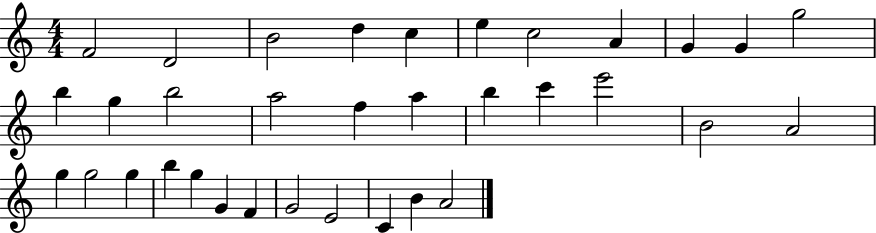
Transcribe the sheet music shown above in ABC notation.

X:1
T:
M:4/4
L:1/8
K:C
F4 D4 | B4 d2 c2 | e2 c4 A2 | G2 G2 g4 |
b2 g2 b4 | a4 f2 a2 | b2 c'2 e'4 | B4 A4 |
g2 g4 g2 | b2 g2 G2 F2 | G4 E4 | C2 B2 A4 |]